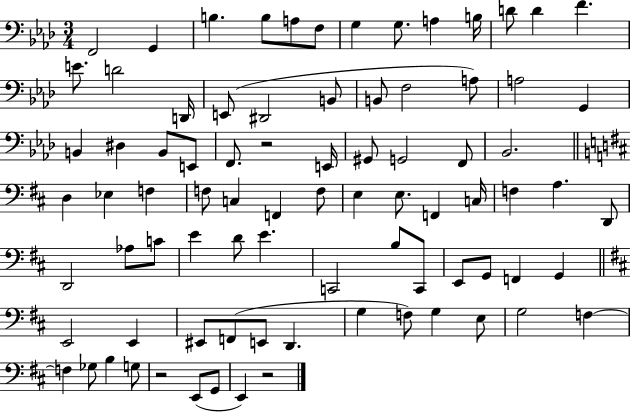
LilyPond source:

{
  \clef bass
  \numericTimeSignature
  \time 3/4
  \key aes \major
  f,2 g,4 | b4. b8 a8 f8 | g4 g8. a4 b16 | d'8 d'4 f'4. | \break e'8. d'2 d,16 | e,8( dis,2 b,8 | b,8 f2 a8) | a2 g,4 | \break b,4 dis4 b,8 e,8 | f,8. r2 e,16 | gis,8 g,2 f,8 | bes,2. | \break \bar "||" \break \key d \major d4 ees4 f4 | f8 c4 f,4 f8 | e4 e8. f,4 c16 | f4 a4. d,8 | \break d,2 aes8 c'8 | e'4 d'8 e'4. | c,2 b8 c,8 | e,8 g,8 f,4 g,4 | \break \bar "||" \break \key d \major e,2 e,4 | eis,8 f,8( e,8 d,4. | g4 f8) g4 e8 | g2 f4~ | \break f4 ges8 b4 g8 | r2 e,8( g,8 | e,4) r2 | \bar "|."
}